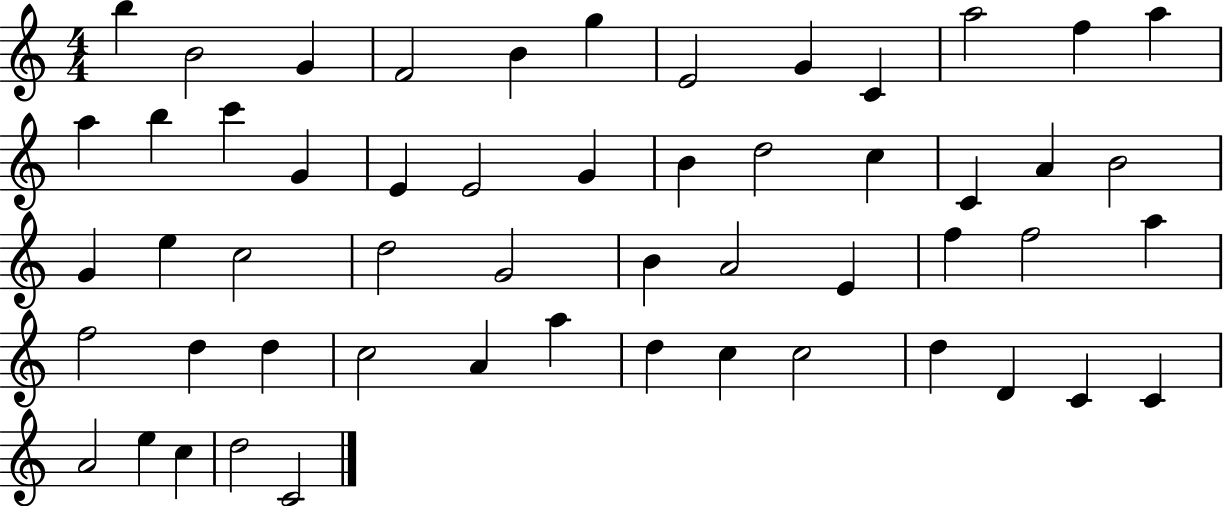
X:1
T:
M:4/4
L:1/8
K:C
b2 B4 G2 | F4 B2 g2 | E4 G2 C2 | a4 f2 a2 |
a2 b2 c'2 G2 | E2 E4 G2 | B2 d4 c2 | C2 A2 B4 |
G2 e2 c4 | d4 G4 | B2 A4 E2 | f2 f4 a2 |
f4 d2 d2 | c4 A2 a2 | d2 c2 c4 | d2 D2 C2 C2 |
A4 e2 c2 | d4 C4 |]